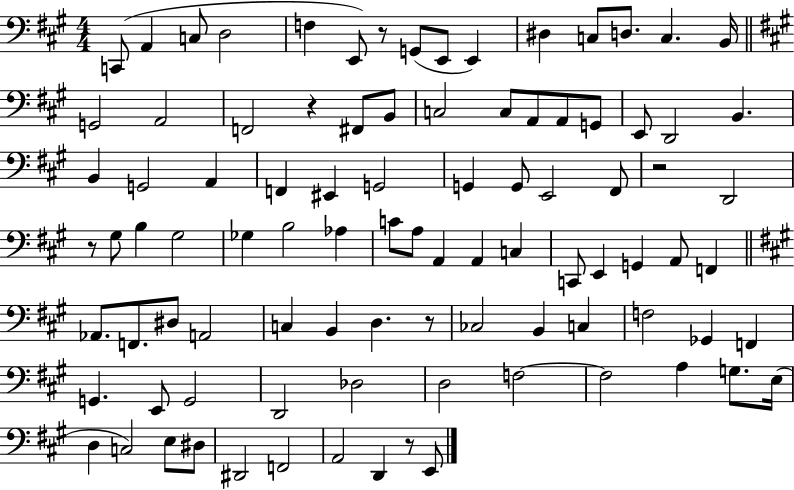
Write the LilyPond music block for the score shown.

{
  \clef bass
  \numericTimeSignature
  \time 4/4
  \key a \major
  c,8( a,4 c8 d2 | f4 e,8) r8 g,8( e,8 e,4) | dis4 c8 d8. c4. b,16 | \bar "||" \break \key a \major g,2 a,2 | f,2 r4 fis,8 b,8 | c2 c8 a,8 a,8 g,8 | e,8 d,2 b,4. | \break b,4 g,2 a,4 | f,4 eis,4 g,2 | g,4 g,8 e,2 fis,8 | r2 d,2 | \break r8 gis8 b4 gis2 | ges4 b2 aes4 | c'8 a8 a,4 a,4 c4 | c,8 e,4 g,4 a,8 f,4 | \break \bar "||" \break \key a \major aes,8. f,8. dis8 a,2 | c4 b,4 d4. r8 | ces2 b,4 c4 | f2 ges,4 f,4 | \break g,4. e,8 g,2 | d,2 des2 | d2 f2~ | f2 a4 g8. e16( | \break d4 c2) e8 dis8 | dis,2 f,2 | a,2 d,4 r8 e,8 | \bar "|."
}